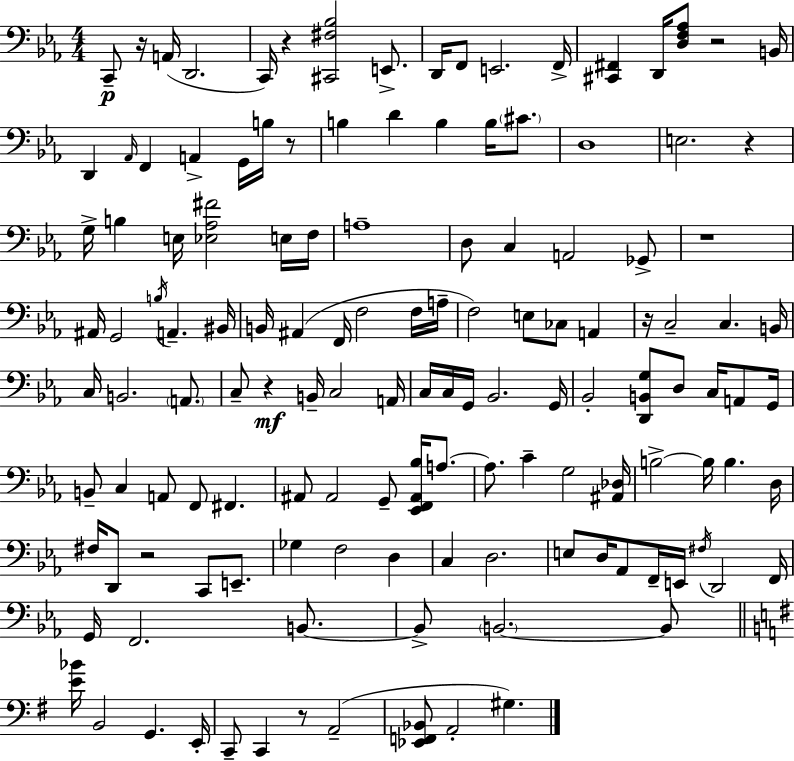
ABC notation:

X:1
T:
M:4/4
L:1/8
K:Eb clef=bass
!p!!tenuto!C,, z/2 (=A,,/2 D,,6 | C,,/2) z2 [^C,,^F,B,]4 !accent!=E,,3/2 | D,,/2 F,, =E,,6 !accent!F,,/2 | [^C,,^F,,]2 D,,/2 [D,=F,A,] z4 =B,,/2 |
D,,2 {A,,/2} F,,2 !accent!=A,,2 G,,/2 =B,/2 z | =B,2 D2 =B,2 =B,/2 ^C3/2 | D,8 | =E,6 z2 |
!accent!G,/2 =B,2 =E,/2 [_E,A,^F]4 =E,/2 =F,/2 | !tenuto!=A,8 | D, C,2 =A,,4 !accent!_G,, | z8 |
^A,,/2 G,,4 {/=B,/2} !tenuto!=A,,3 ^B,,/2 | =B,,/2 (^A,,2 F,,/2 F,4 F,/2 !tenuto!=A,/2 | F,4) =E, _C, =A,,2 | z/2 !tenuto!C,4 C,3 =B,,/2 |
C,/2 =B,,6 =A,,3/2 | !tenuto!C, !mf!z2 !tenuto!=B,,/2 C,4 =A,,/2 | C,/2 C,/2 G,,/2 B,,6 G,,/2 | .B,,4 [D,,=B,,G,] D, C,/2 =A,, G,,/2 |
!tenuto!=B,, C,2 =A,, F,, ^F,,3 | ^A,, ^A,,4 !tenuto!G,, [E,,F,,^A,,B,]/2 =A,3/2- | =A,3/2 !tenuto!C2 G,4 [^A,,_D,]/2 | !accent!=B,4- =B,/2 =B,3 D,/2 |
^F,/2 D,, z4 C,, !tenuto!=E,,3/2 | _G,2 F,4 D,2 | C,2 D,6 | =E, D,/2 A,, !tenuto!F,,/2 =E,,/2 {/^F,/2} D,,4 =F,,/2 |
G,,/2 F,,6 =B,,3/2- | !accent!=B,, =B,,6- =B,, ||
K:Em clef=bass
[E_B]/2 =B,,4 G,,3 .E,,/2 | !tenuto!C,, C,,2 z (!tenuto!A,,4 | [_E,,=F,,_B,,] .A,,4 ^G,3) |]